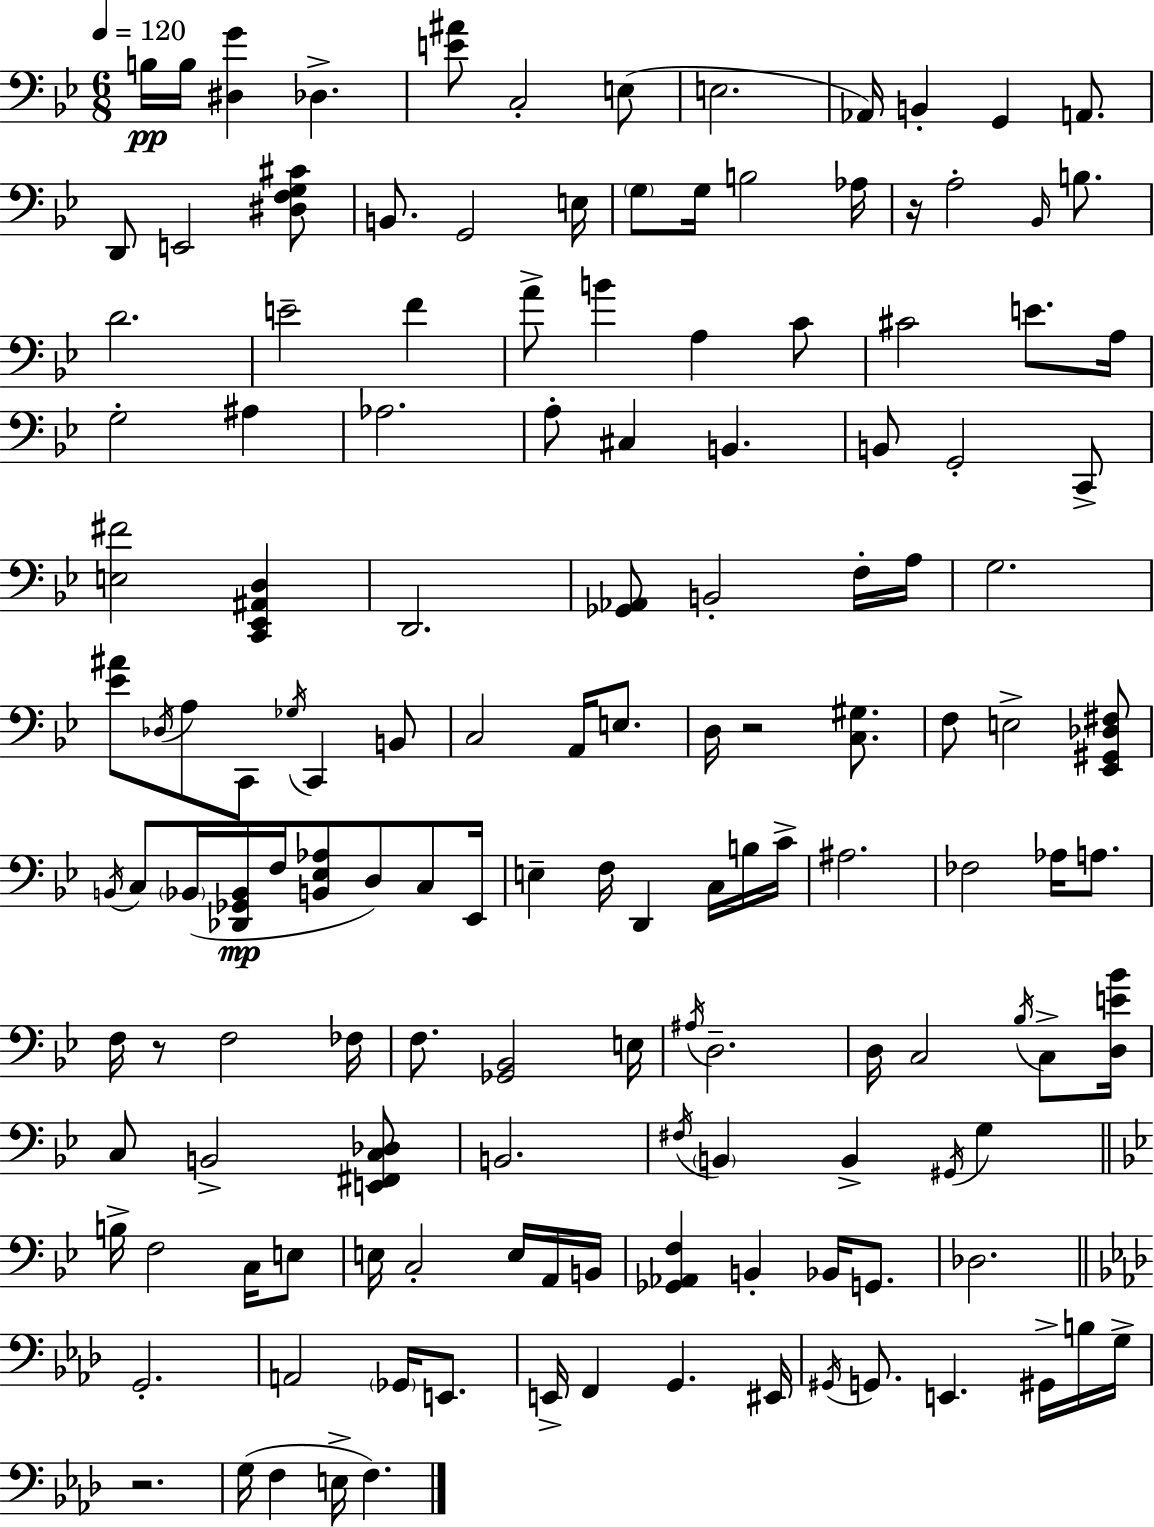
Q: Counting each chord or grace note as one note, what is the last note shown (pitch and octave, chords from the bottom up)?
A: F3